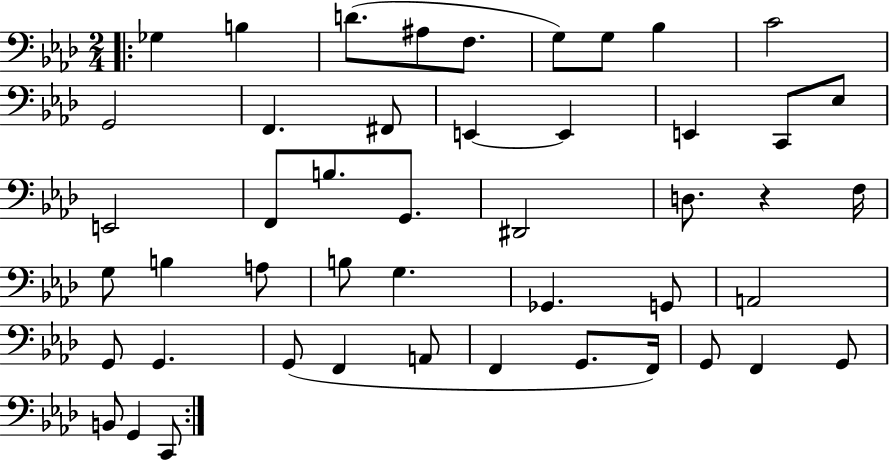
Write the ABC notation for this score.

X:1
T:
M:2/4
L:1/8
K:Ab clef=bass
|: _G,2 =B,2 | (=D3/2 ^A, F,3/2 | G,) G, B,2 | C4 |
G,,4 | F,,3 ^F,, | =E,,2- =E,,2 | =E,,2 C,, _E, |
=E,,4 | F,, =B,3/2 G,,3/2 | ^D,,4 | =D,3/2 z2 F,/2 |
G, =B,2 =A, | =B, G,3 | _G,,3 =G,, | =A,,4 |
G,, G,,3 | (G,, F,,2 =A,, | F,,2 G,,3/2 F,,/2) | G,, F,,2 G,, |
=B,, G,,2 C,, :|